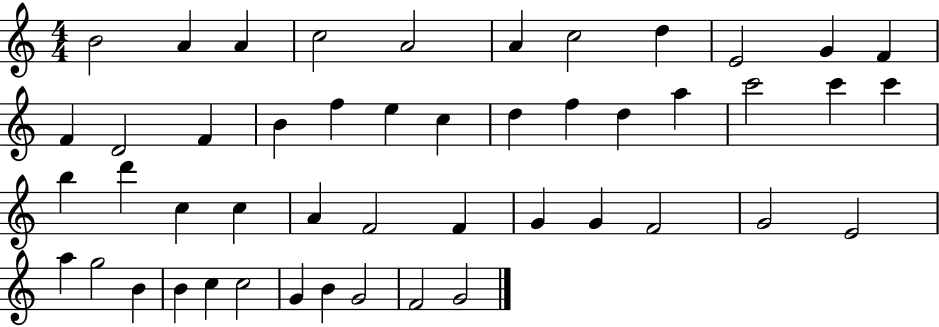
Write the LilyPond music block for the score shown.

{
  \clef treble
  \numericTimeSignature
  \time 4/4
  \key c \major
  b'2 a'4 a'4 | c''2 a'2 | a'4 c''2 d''4 | e'2 g'4 f'4 | \break f'4 d'2 f'4 | b'4 f''4 e''4 c''4 | d''4 f''4 d''4 a''4 | c'''2 c'''4 c'''4 | \break b''4 d'''4 c''4 c''4 | a'4 f'2 f'4 | g'4 g'4 f'2 | g'2 e'2 | \break a''4 g''2 b'4 | b'4 c''4 c''2 | g'4 b'4 g'2 | f'2 g'2 | \break \bar "|."
}